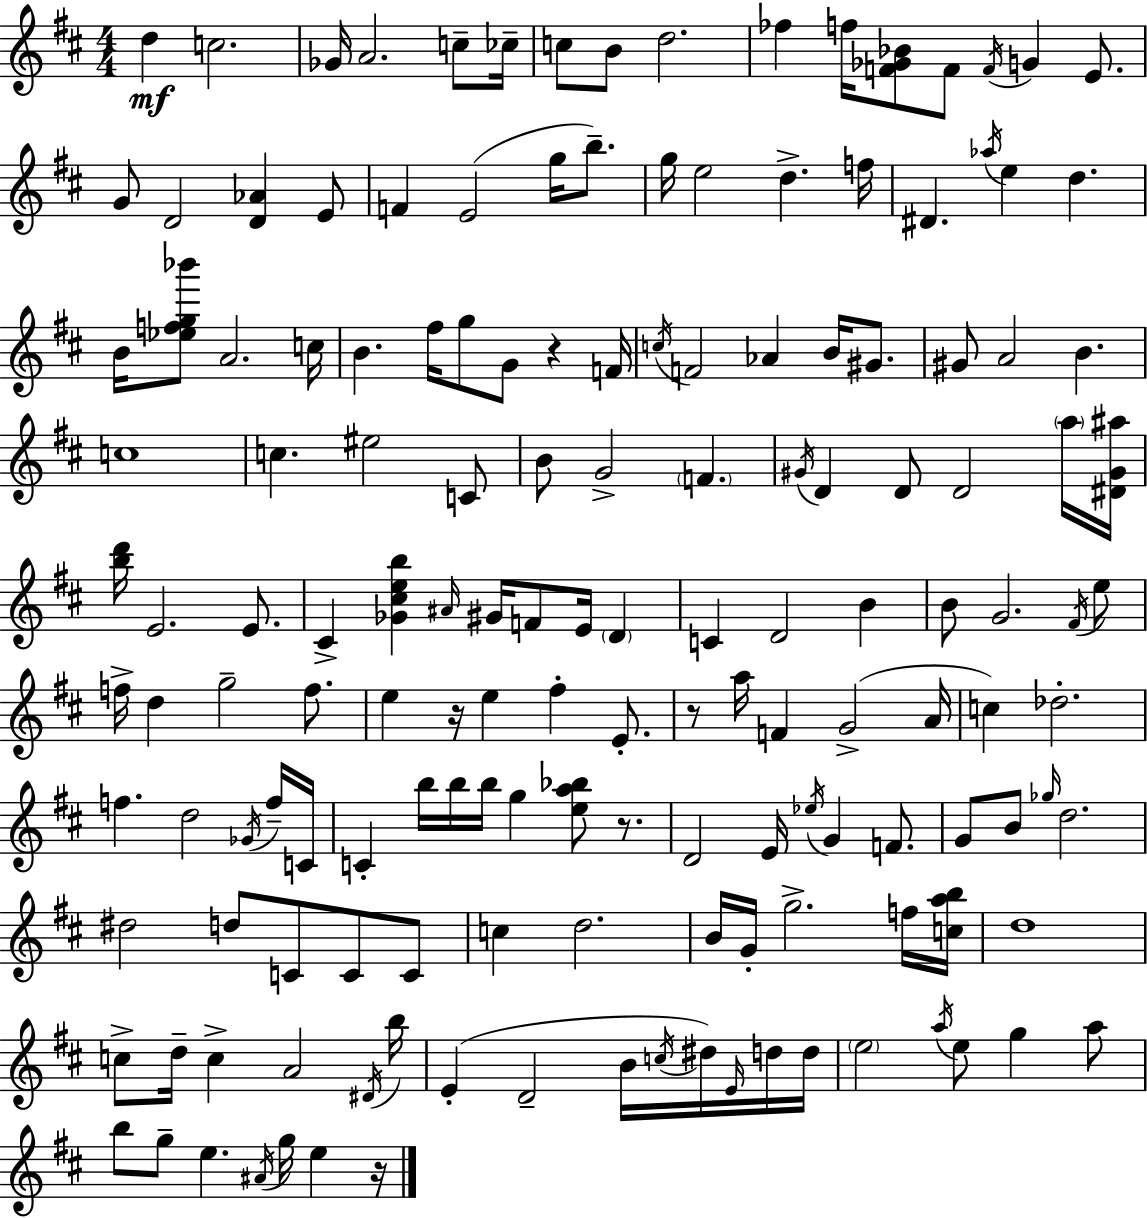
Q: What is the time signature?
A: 4/4